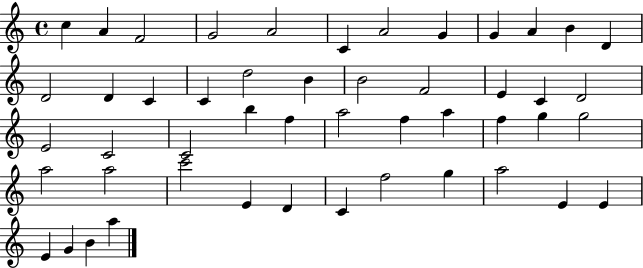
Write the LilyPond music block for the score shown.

{
  \clef treble
  \time 4/4
  \defaultTimeSignature
  \key c \major
  c''4 a'4 f'2 | g'2 a'2 | c'4 a'2 g'4 | g'4 a'4 b'4 d'4 | \break d'2 d'4 c'4 | c'4 d''2 b'4 | b'2 f'2 | e'4 c'4 d'2 | \break e'2 c'2 | c'2 b''4 f''4 | a''2 f''4 a''4 | f''4 g''4 g''2 | \break a''2 a''2 | c'''2 e'4 d'4 | c'4 f''2 g''4 | a''2 e'4 e'4 | \break e'4 g'4 b'4 a''4 | \bar "|."
}